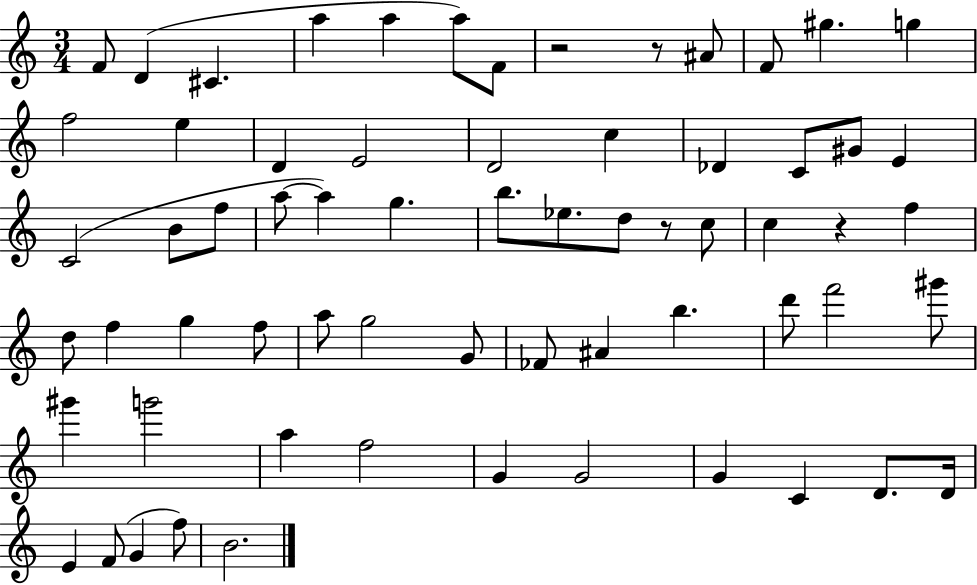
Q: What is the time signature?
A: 3/4